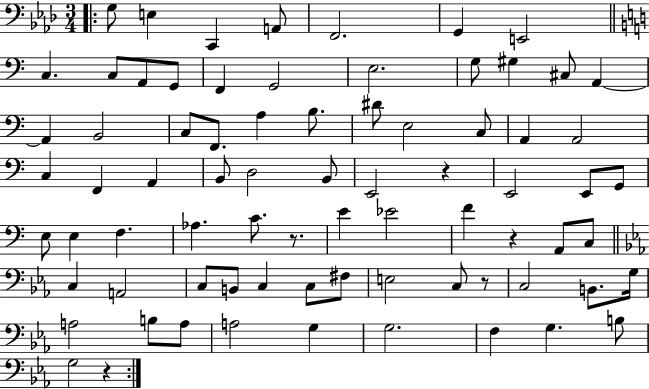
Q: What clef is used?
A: bass